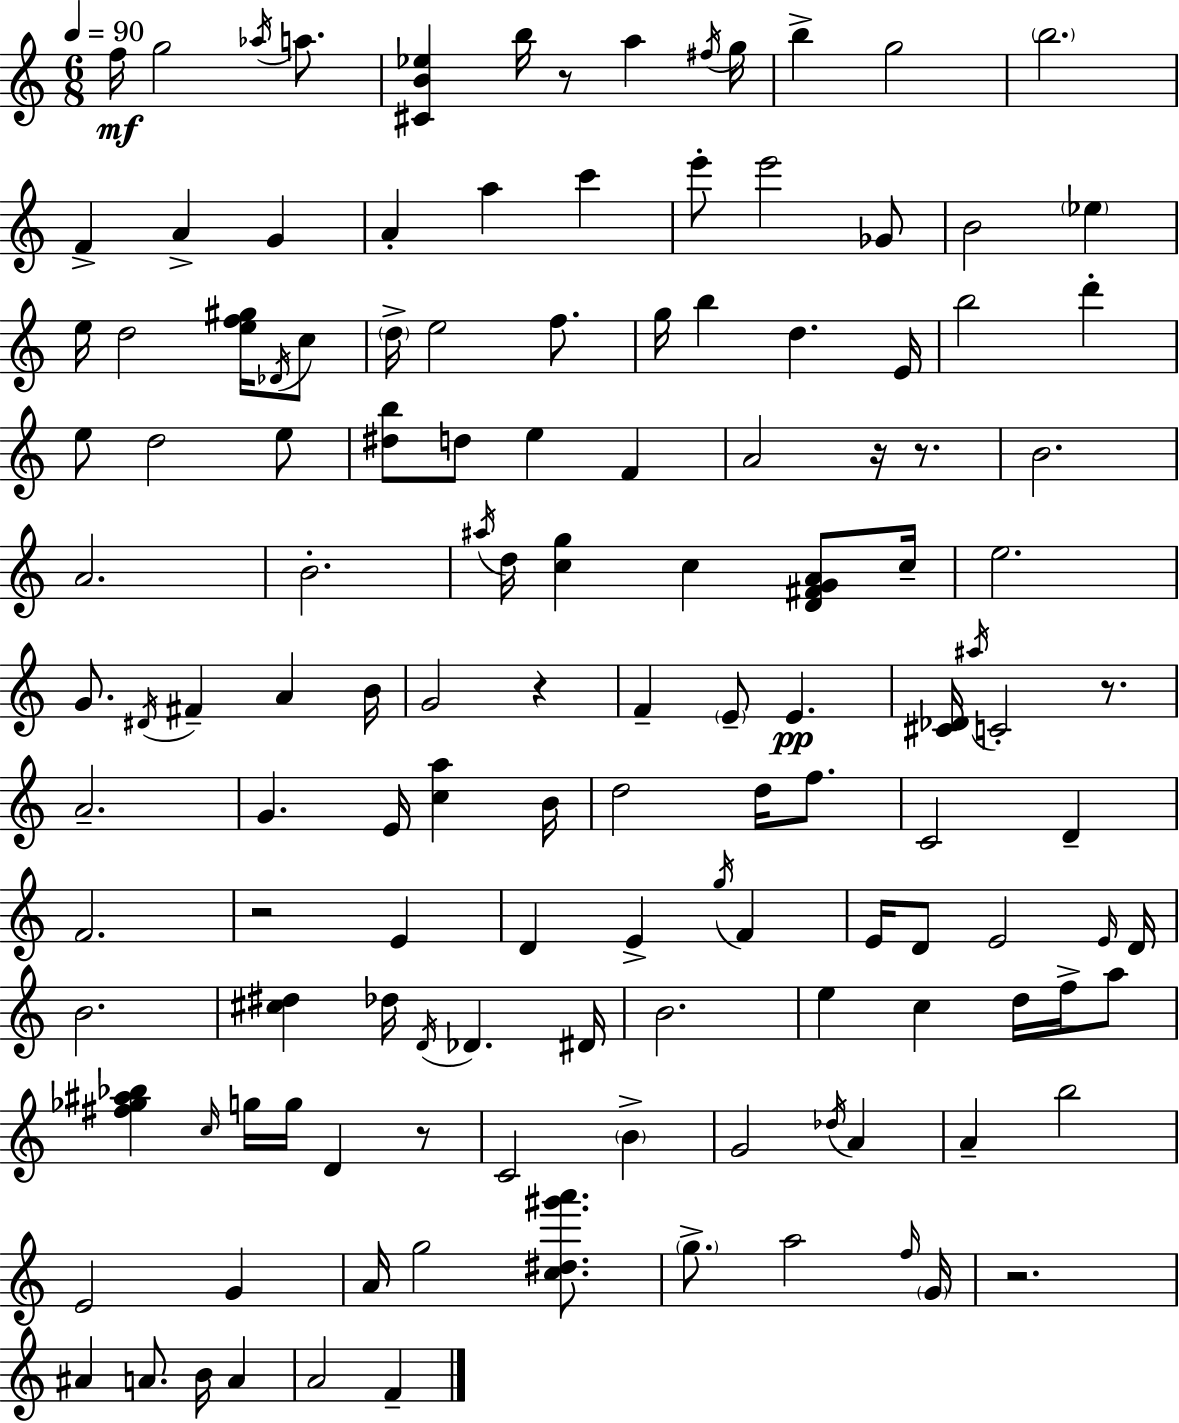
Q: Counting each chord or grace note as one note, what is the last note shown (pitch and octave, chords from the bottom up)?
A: F4